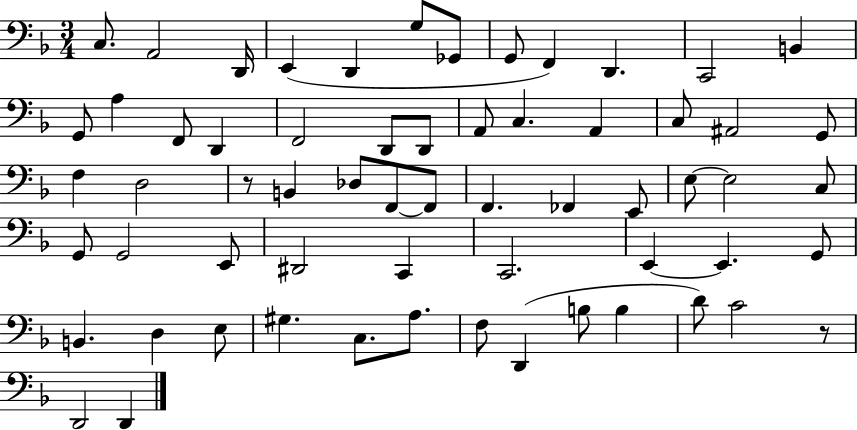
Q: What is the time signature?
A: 3/4